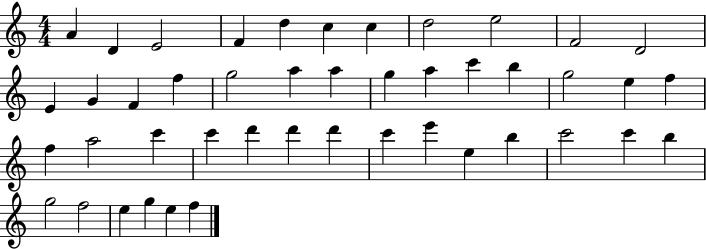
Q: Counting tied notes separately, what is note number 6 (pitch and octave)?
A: C5